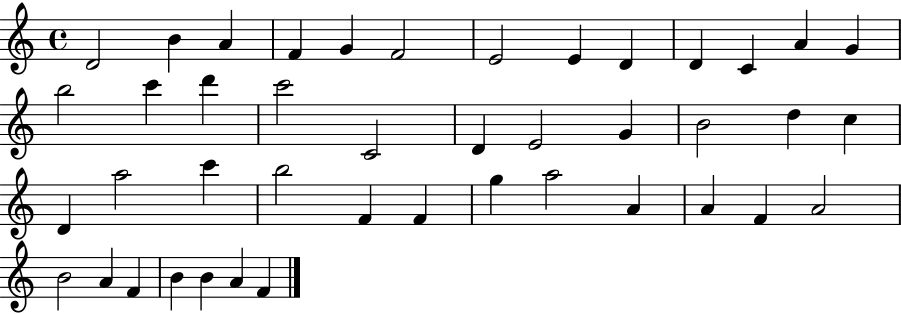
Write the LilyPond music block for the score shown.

{
  \clef treble
  \time 4/4
  \defaultTimeSignature
  \key c \major
  d'2 b'4 a'4 | f'4 g'4 f'2 | e'2 e'4 d'4 | d'4 c'4 a'4 g'4 | \break b''2 c'''4 d'''4 | c'''2 c'2 | d'4 e'2 g'4 | b'2 d''4 c''4 | \break d'4 a''2 c'''4 | b''2 f'4 f'4 | g''4 a''2 a'4 | a'4 f'4 a'2 | \break b'2 a'4 f'4 | b'4 b'4 a'4 f'4 | \bar "|."
}